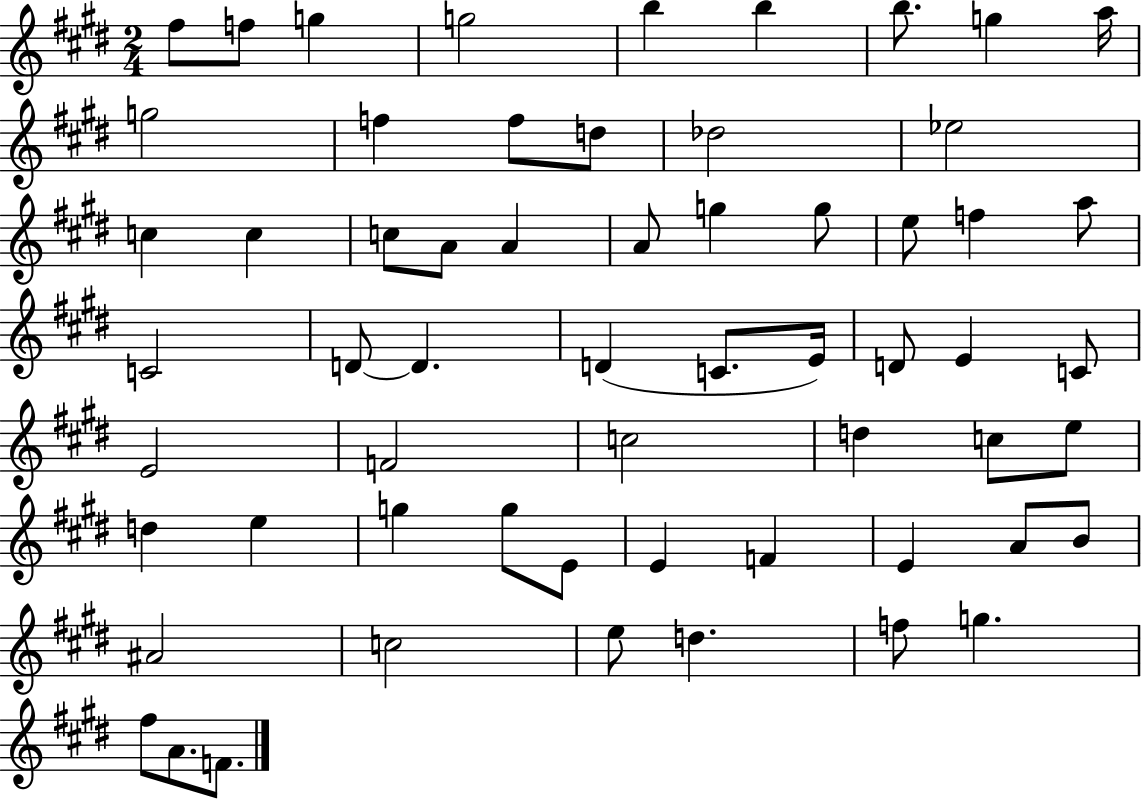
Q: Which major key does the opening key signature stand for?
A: E major